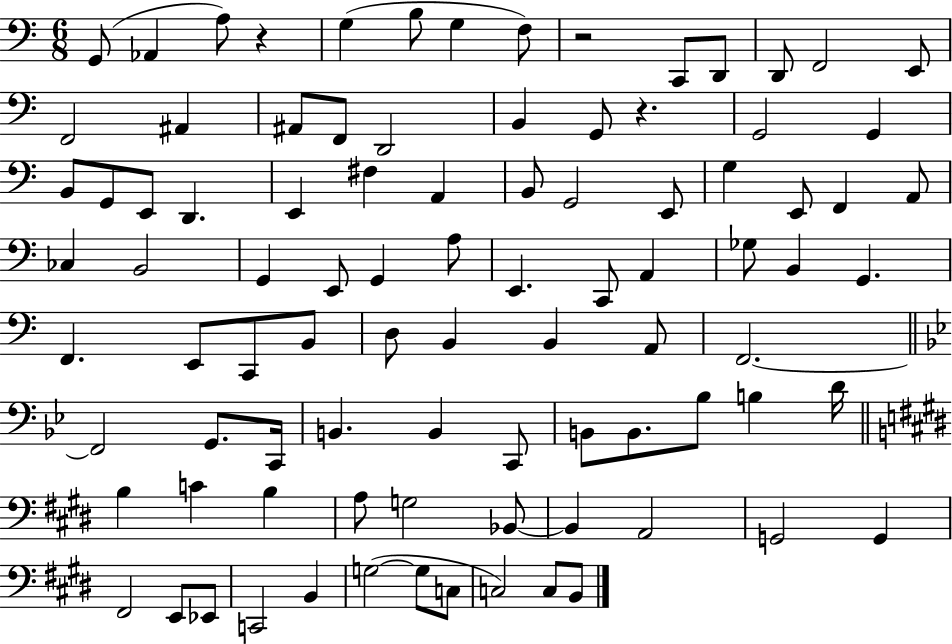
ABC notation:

X:1
T:
M:6/8
L:1/8
K:C clef=bass
(G,, _A,,2 =A,) z2 | (G,2 B, G,2 F,) | z4 C,, D,, | D,, F,,4 E,, |
F,,4 ^A,,2 | ^A,, F,, D,,4 | B,,2 G,, z3 | G,,4 G,,2 |
B,, G,, E,, D,,3 | E,,2 ^F,2 A,,2 | B,, G,,4 E,, | G,2 E,, F,,2 A,, |
_C,2 B,,4 | G,,2 E,, G,,2 A, | E,,3 C,, A,,2 | _G, B,,2 =G,,3 |
F,,3 E,, C,, B,, | D, B,,2 B,,2 A,, | F,,6- ||
K:Bb clef=bass
F,,4 G,,3/2 C,,/2 | =B,,3 =B,,2 C,, | =B,, =B,,3/2 _B, =B,2 D/2 ||
K:E clef=bass
B,2 =C2 B,2 | A, =G,4 _B,,- | _B,,2 A,,4 | =G,,4 =G,,2 |
F,,4 E,, _E,, | =C,,4 B,,2 | (=G,4- =G, =C, | =C,4) =C, B,, |]